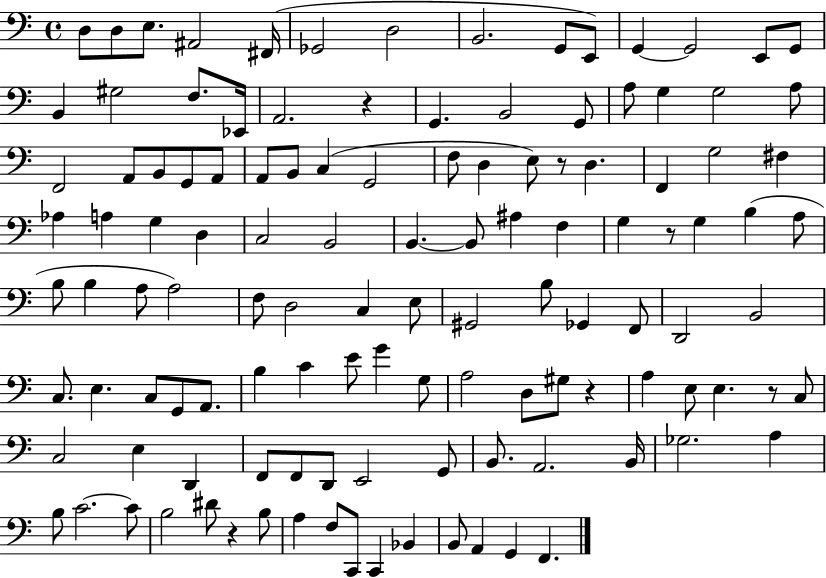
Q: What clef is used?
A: bass